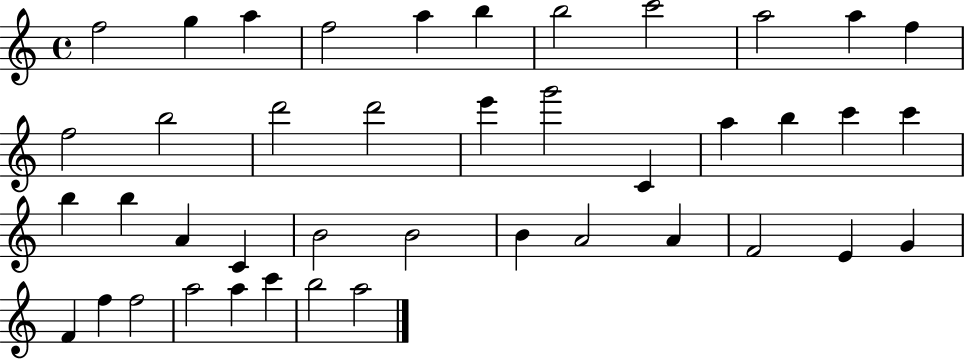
{
  \clef treble
  \time 4/4
  \defaultTimeSignature
  \key c \major
  f''2 g''4 a''4 | f''2 a''4 b''4 | b''2 c'''2 | a''2 a''4 f''4 | \break f''2 b''2 | d'''2 d'''2 | e'''4 g'''2 c'4 | a''4 b''4 c'''4 c'''4 | \break b''4 b''4 a'4 c'4 | b'2 b'2 | b'4 a'2 a'4 | f'2 e'4 g'4 | \break f'4 f''4 f''2 | a''2 a''4 c'''4 | b''2 a''2 | \bar "|."
}